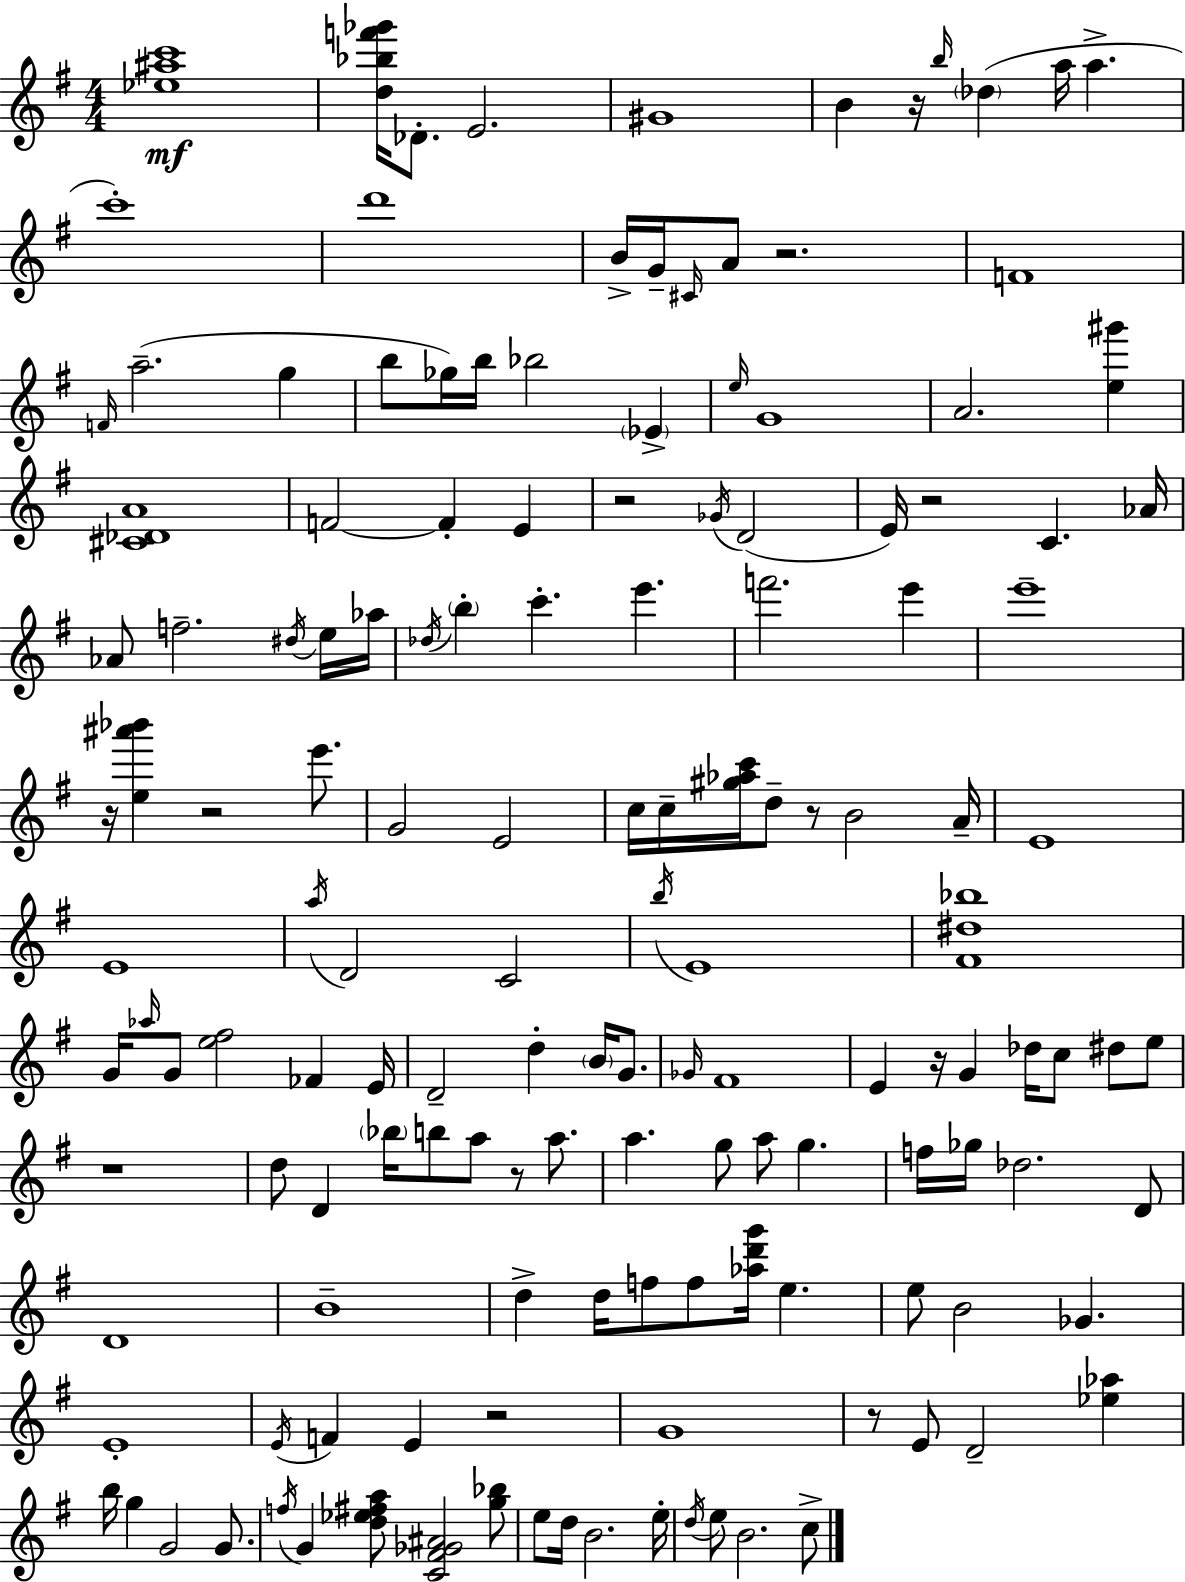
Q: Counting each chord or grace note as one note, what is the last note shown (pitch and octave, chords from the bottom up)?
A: C5